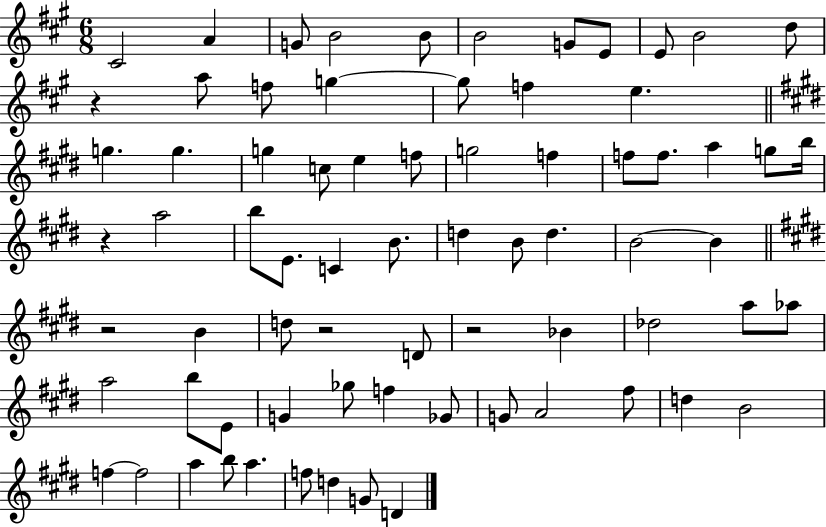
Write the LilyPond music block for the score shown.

{
  \clef treble
  \numericTimeSignature
  \time 6/8
  \key a \major
  cis'2 a'4 | g'8 b'2 b'8 | b'2 g'8 e'8 | e'8 b'2 d''8 | \break r4 a''8 f''8 g''4~ | g''8 f''4 e''4. | \bar "||" \break \key e \major g''4. g''4. | g''4 c''8 e''4 f''8 | g''2 f''4 | f''8 f''8. a''4 g''8 b''16 | \break r4 a''2 | b''8 e'8. c'4 b'8. | d''4 b'8 d''4. | b'2~ b'4 | \break \bar "||" \break \key e \major r2 b'4 | d''8 r2 d'8 | r2 bes'4 | des''2 a''8 aes''8 | \break a''2 b''8 e'8 | g'4 ges''8 f''4 ges'8 | g'8 a'2 fis''8 | d''4 b'2 | \break f''4~ f''2 | a''4 b''8 a''4. | f''8 d''4 g'8 d'4 | \bar "|."
}